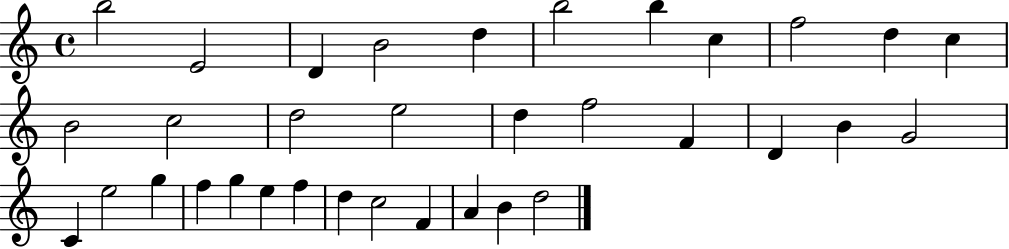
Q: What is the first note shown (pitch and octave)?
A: B5